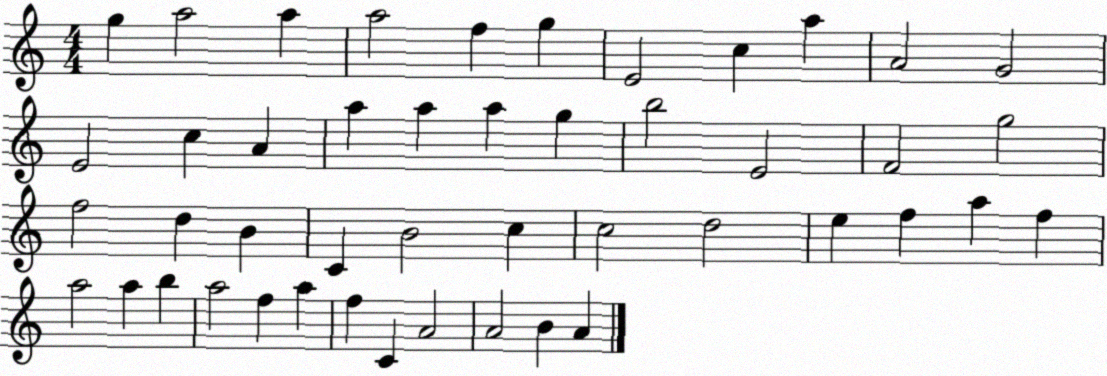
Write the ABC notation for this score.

X:1
T:
M:4/4
L:1/8
K:C
g2 a4 a2 | a4 f2 g2 | E4 c2 a2 | A4 G4 |
E4 c2 A2 | a2 a2 a2 g2 | b4 E4 | F4 g4 |
f4 d2 B2 | C2 B4 c2 | c4 d4 | e2 f2 a2 f2 |
a4 a2 b2 | a4 f2 a2 | f2 C2 A4 | A4 B2 A2 |]